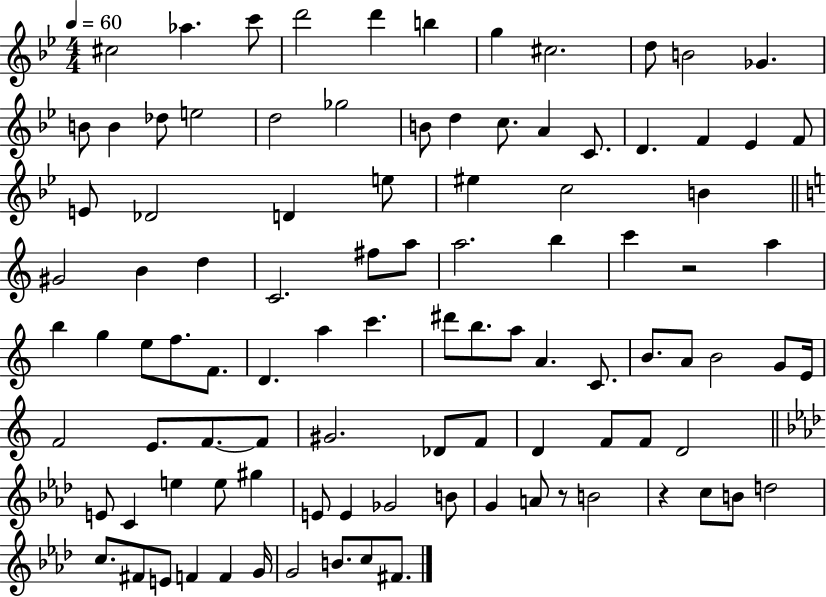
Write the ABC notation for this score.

X:1
T:
M:4/4
L:1/8
Q:1/4=60
K:Bb
^c4 _a3 =c' | d'4 d'2 =b2 | g2 ^c6 | d =B4 _G3 |
=B =B2 _d =e4 | d4 _g4 | =B d2 c3/2 A2 C3/2 | D3 F2 E2 F |
=E _D4 =D2 =e | ^e2 c4 =B2 ||
K:C
^G4 B2 d2 | C6 ^f a | a6 b2 | c'2 z4 a2 |
b2 g2 e f3/2 F3/2 | D3 a2 c'3 | ^d' b3/2 a A3 C3/2 | B3/2 A B4 G E/2 |
F4 E3/2 F3/2- F | ^G6 _D F | D2 F F D4 ||
K:Fm
=E C2 =e2 =e ^g2 | =E =E2 _G4 =B | G2 =A z =B4 | z2 c =B =d4 |
c3/2 ^F =E =F2 =F2 G/2 | G4 =B3/2 c ^F3/2 |]